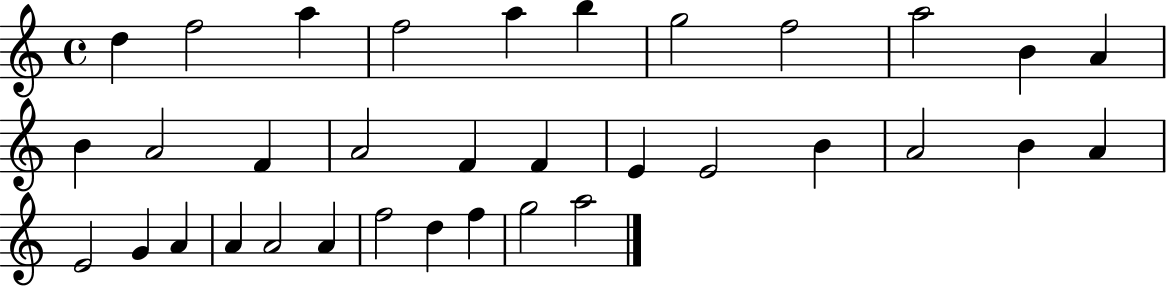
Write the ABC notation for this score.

X:1
T:
M:C
L:1/8
K:C
d2 f4 a2 | f4 a2 b2 | g4 f4 | a4 B2 A2 |
B2 A4 F2 | A4 F2 F2 | E2 E4 B2 | A4 B2 A2 |
E4 G2 A2 | A2 A4 A2 | f4 d2 f2 | g4 a4 |]